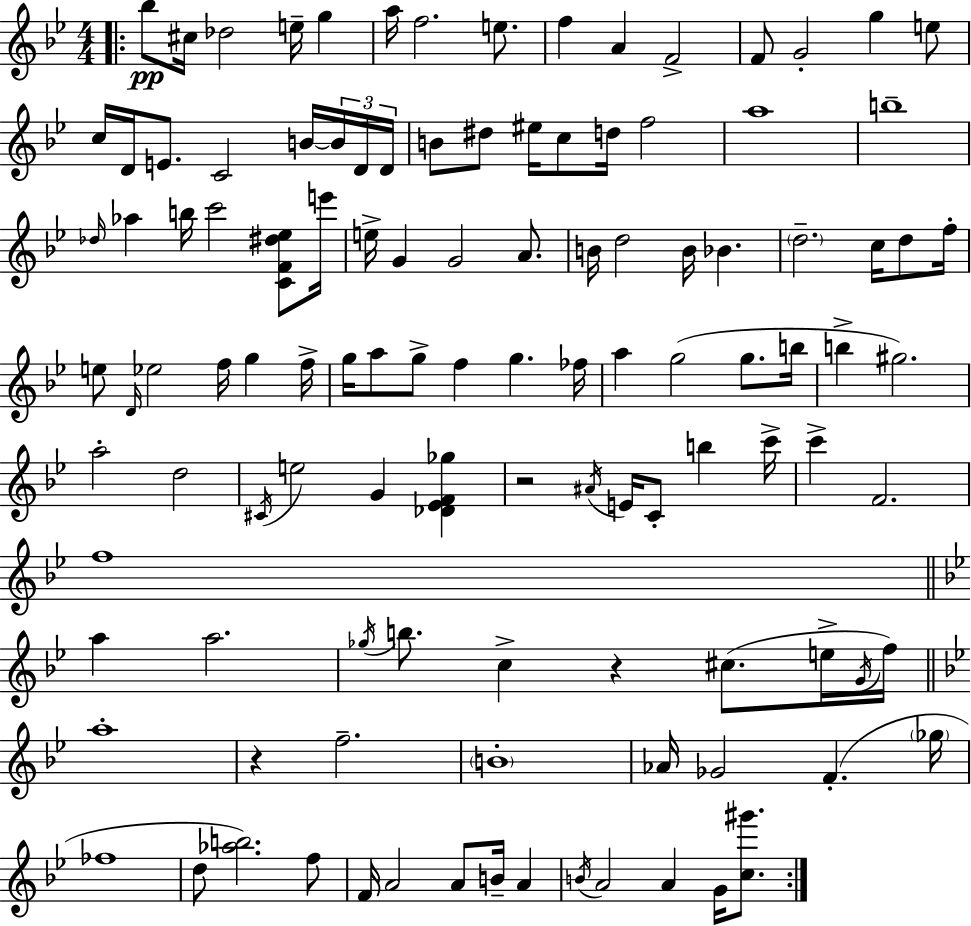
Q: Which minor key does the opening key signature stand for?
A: G minor